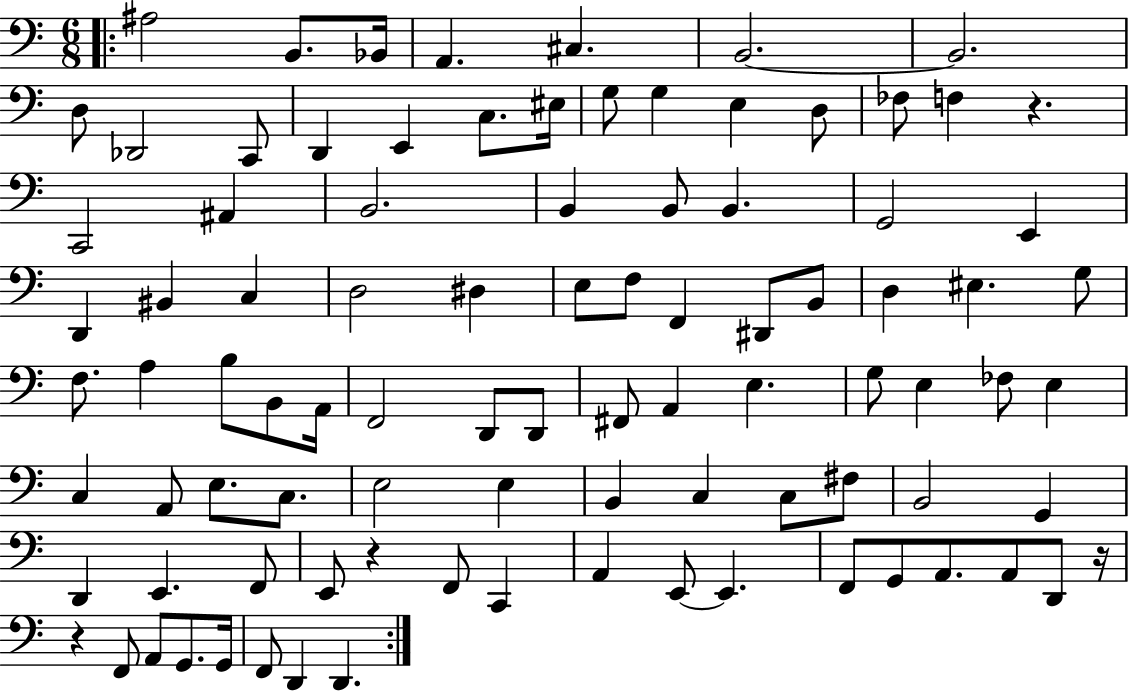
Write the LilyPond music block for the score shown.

{
  \clef bass
  \numericTimeSignature
  \time 6/8
  \key c \major
  \repeat volta 2 { \bar ".|:" ais2 b,8. bes,16 | a,4. cis4. | b,2.~ | b,2. | \break d8 des,2 c,8 | d,4 e,4 c8. eis16 | g8 g4 e4 d8 | fes8 f4 r4. | \break c,2 ais,4 | b,2. | b,4 b,8 b,4. | g,2 e,4 | \break d,4 bis,4 c4 | d2 dis4 | e8 f8 f,4 dis,8 b,8 | d4 eis4. g8 | \break f8. a4 b8 b,8 a,16 | f,2 d,8 d,8 | fis,8 a,4 e4. | g8 e4 fes8 e4 | \break c4 a,8 e8. c8. | e2 e4 | b,4 c4 c8 fis8 | b,2 g,4 | \break d,4 e,4. f,8 | e,8 r4 f,8 c,4 | a,4 e,8~ e,4. | f,8 g,8 a,8. a,8 d,8 r16 | \break r4 f,8 a,8 g,8. g,16 | f,8 d,4 d,4. | }
}